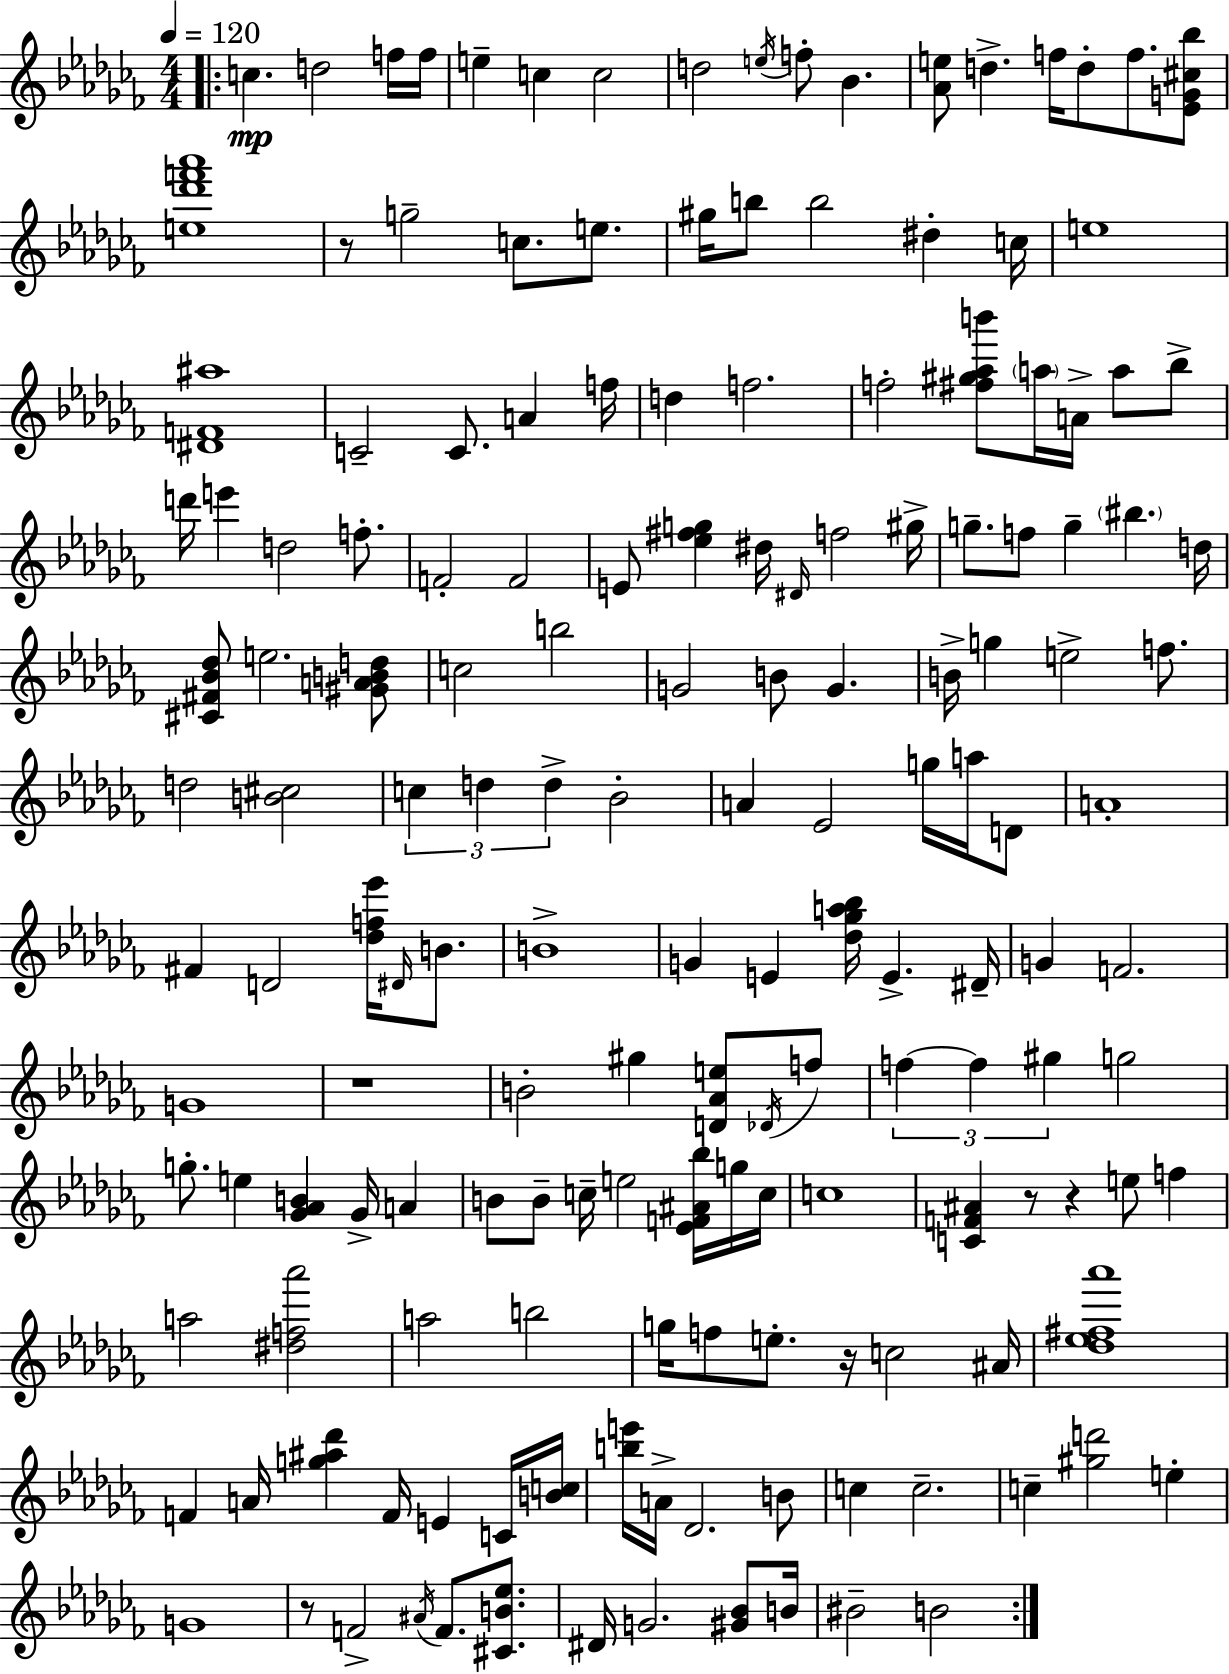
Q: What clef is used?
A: treble